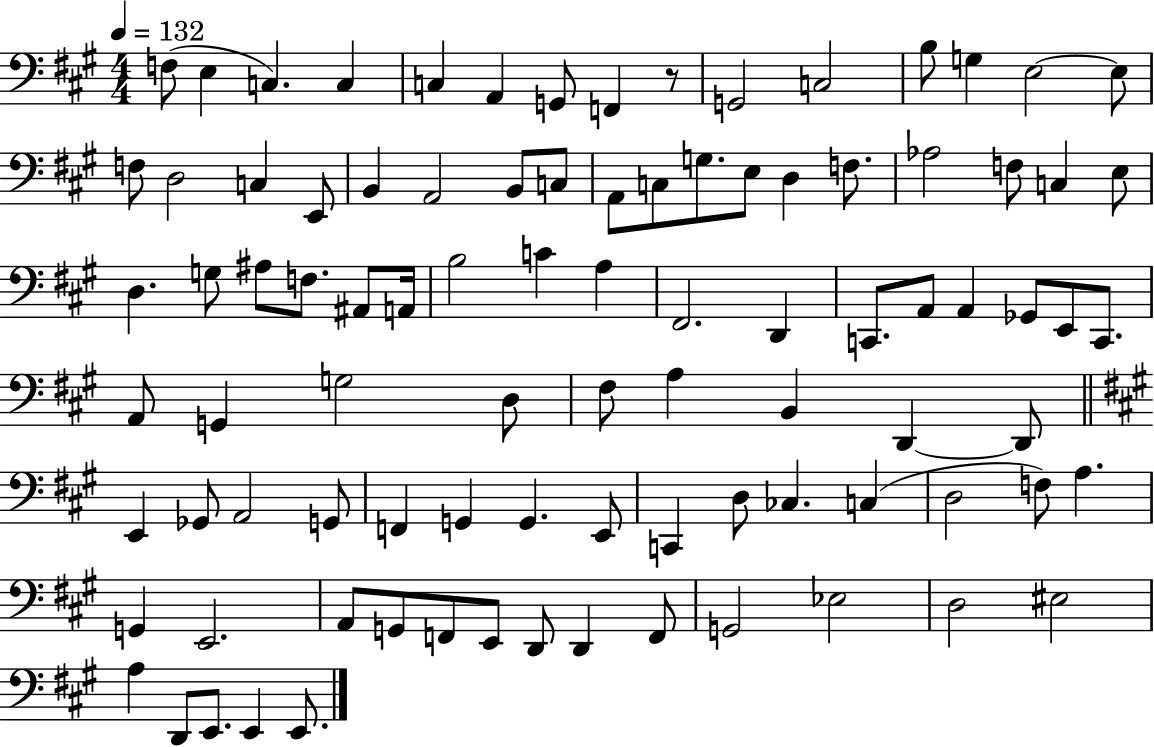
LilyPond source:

{
  \clef bass
  \numericTimeSignature
  \time 4/4
  \key a \major
  \tempo 4 = 132
  f8( e4 c4.) c4 | c4 a,4 g,8 f,4 r8 | g,2 c2 | b8 g4 e2~ e8 | \break f8 d2 c4 e,8 | b,4 a,2 b,8 c8 | a,8 c8 g8. e8 d4 f8. | aes2 f8 c4 e8 | \break d4. g8 ais8 f8. ais,8 a,16 | b2 c'4 a4 | fis,2. d,4 | c,8. a,8 a,4 ges,8 e,8 c,8. | \break a,8 g,4 g2 d8 | fis8 a4 b,4 d,4~ d,8 | \bar "||" \break \key a \major e,4 ges,8 a,2 g,8 | f,4 g,4 g,4. e,8 | c,4 d8 ces4. c4( | d2 f8) a4. | \break g,4 e,2. | a,8 g,8 f,8 e,8 d,8 d,4 f,8 | g,2 ees2 | d2 eis2 | \break a4 d,8 e,8. e,4 e,8. | \bar "|."
}